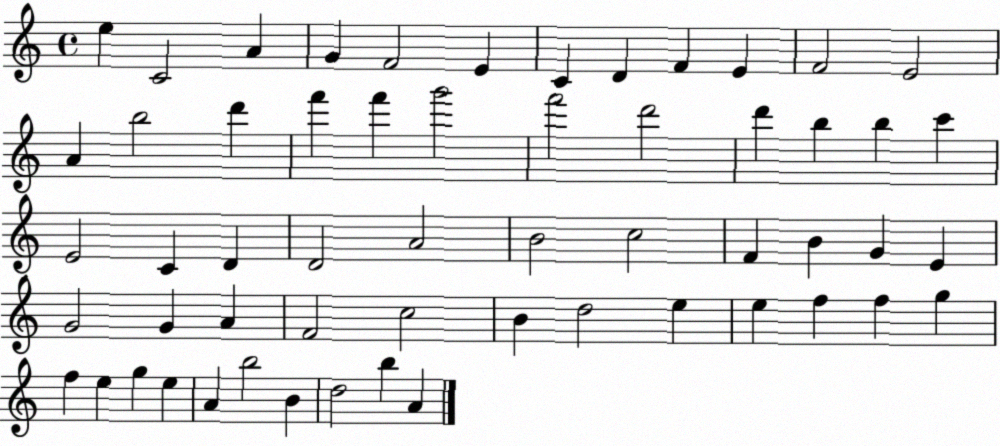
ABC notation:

X:1
T:
M:C
L:1/8
K:C
e2 C4 A2 | G2 F4 E2 | C2 D2 F2 E2 | F4 E4 |
A2 b4 d'2 | f'2 f'2 g'4 | f'4 d'4 | d'2 b2 b2 c'2 |
E4 C2 D2 | D4 A4 | B4 c4 | F2 B2 G2 E2 |
G4 G2 A2 | F4 c4 | B2 d4 e2 | e2 f2 f2 g2 |
f2 e2 g2 e2 | A2 b4 B2 | d4 b2 A2 |]